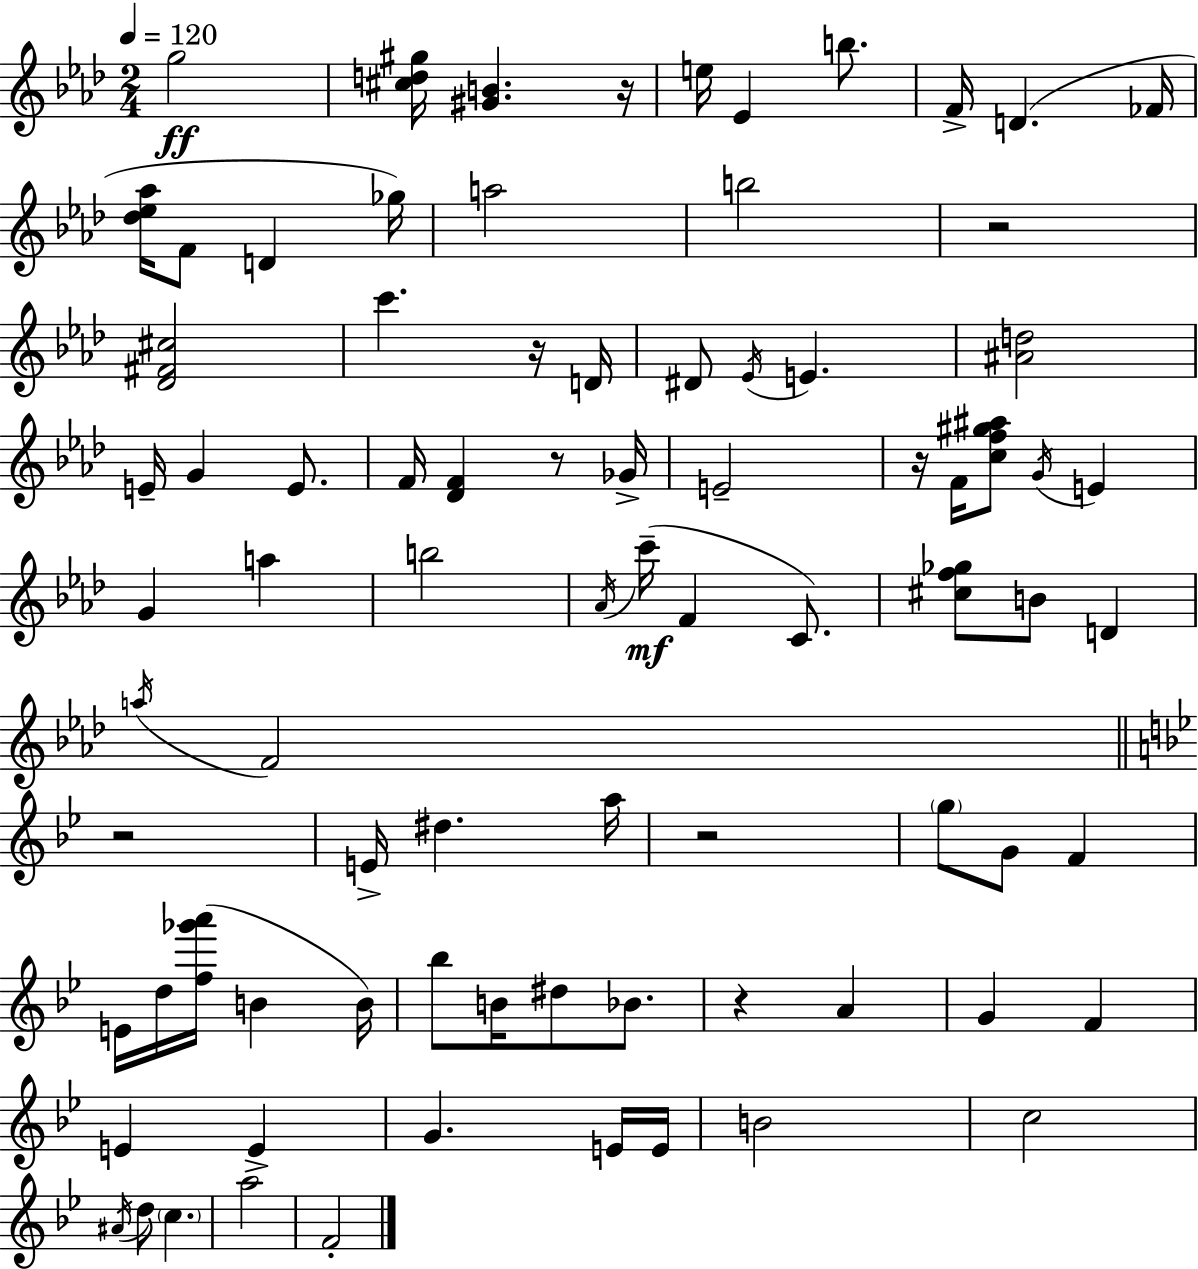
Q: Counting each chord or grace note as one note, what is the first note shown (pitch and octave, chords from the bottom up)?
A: G5